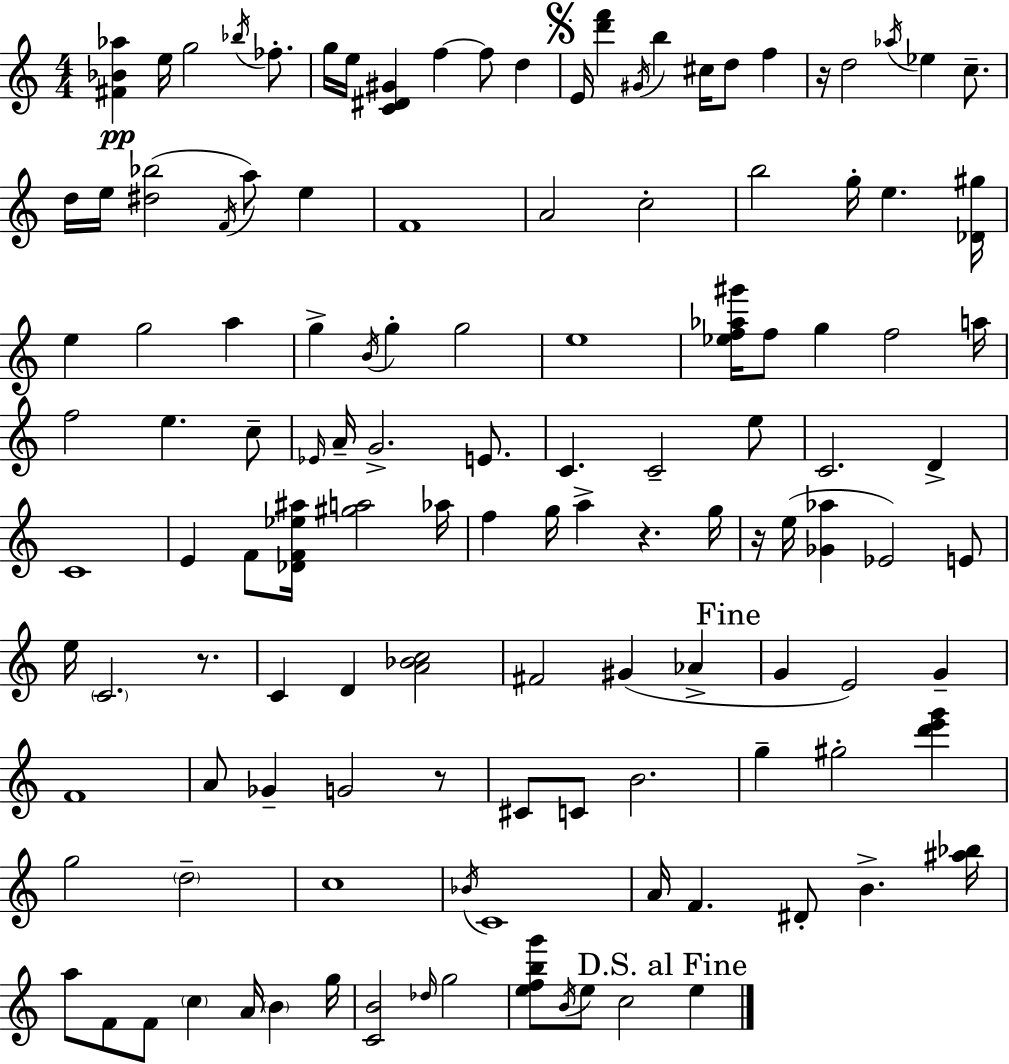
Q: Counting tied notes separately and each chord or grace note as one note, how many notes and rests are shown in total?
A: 125